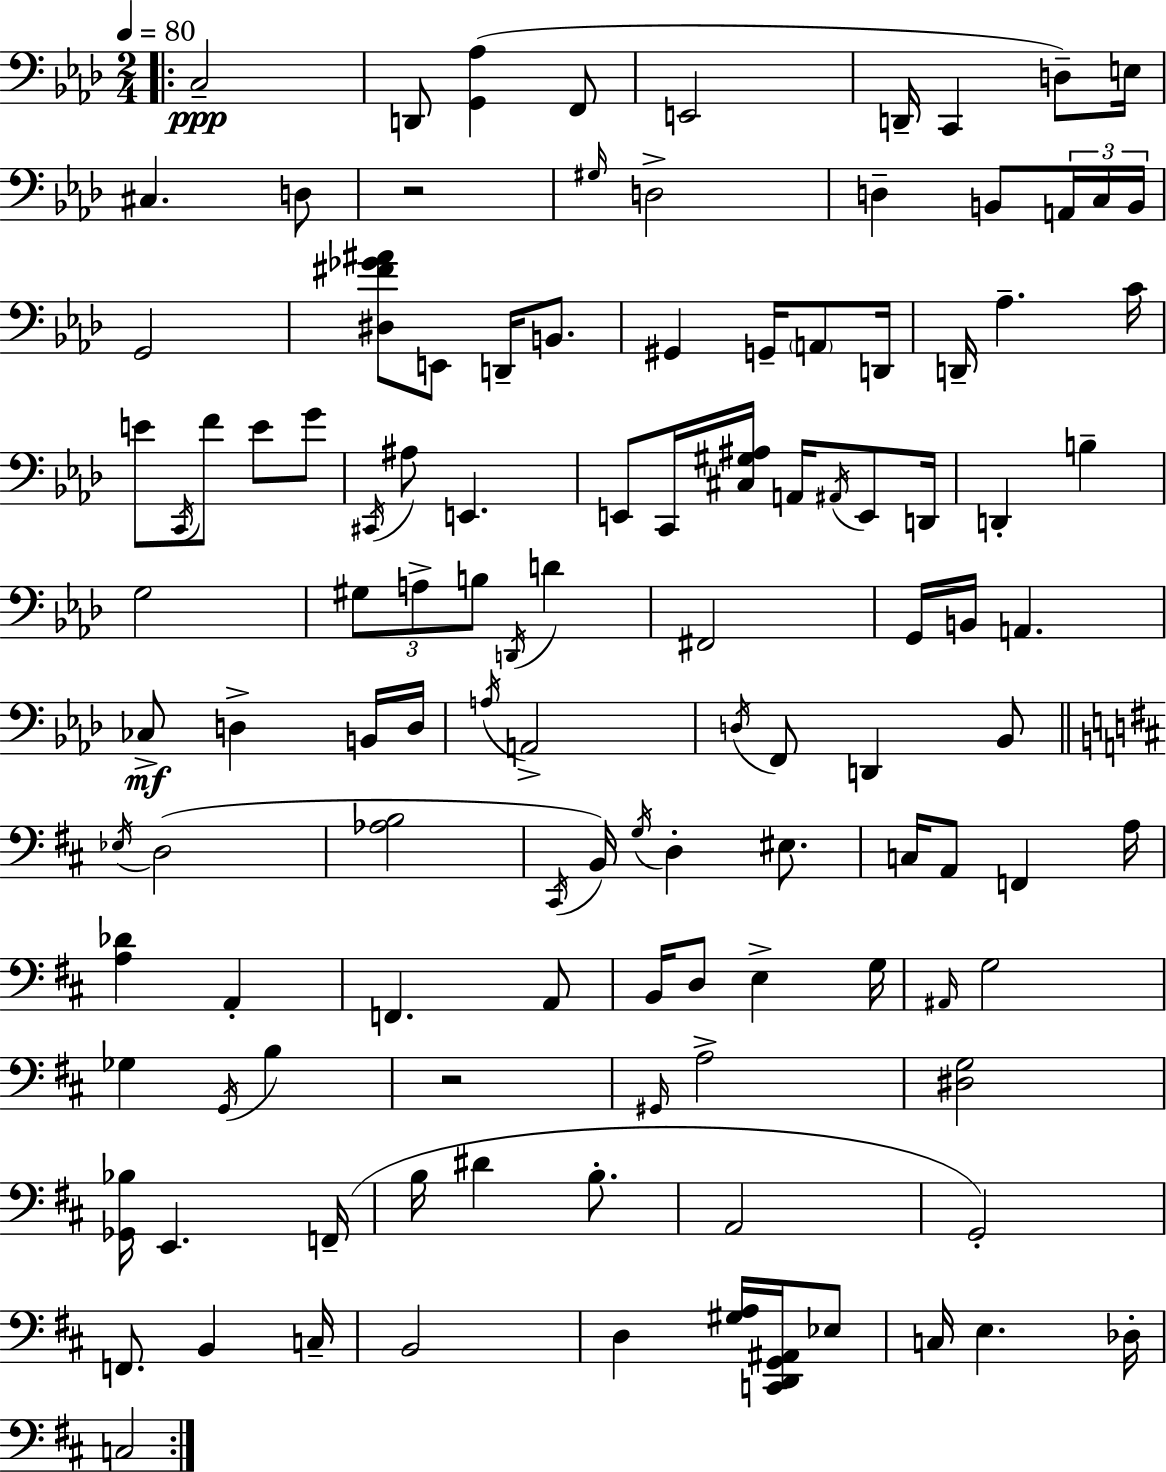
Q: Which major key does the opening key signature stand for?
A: Ab major